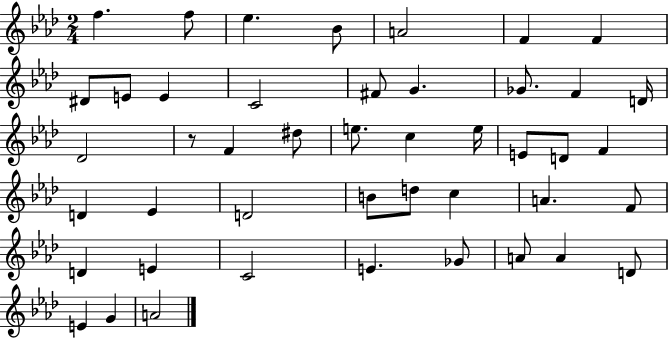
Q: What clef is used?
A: treble